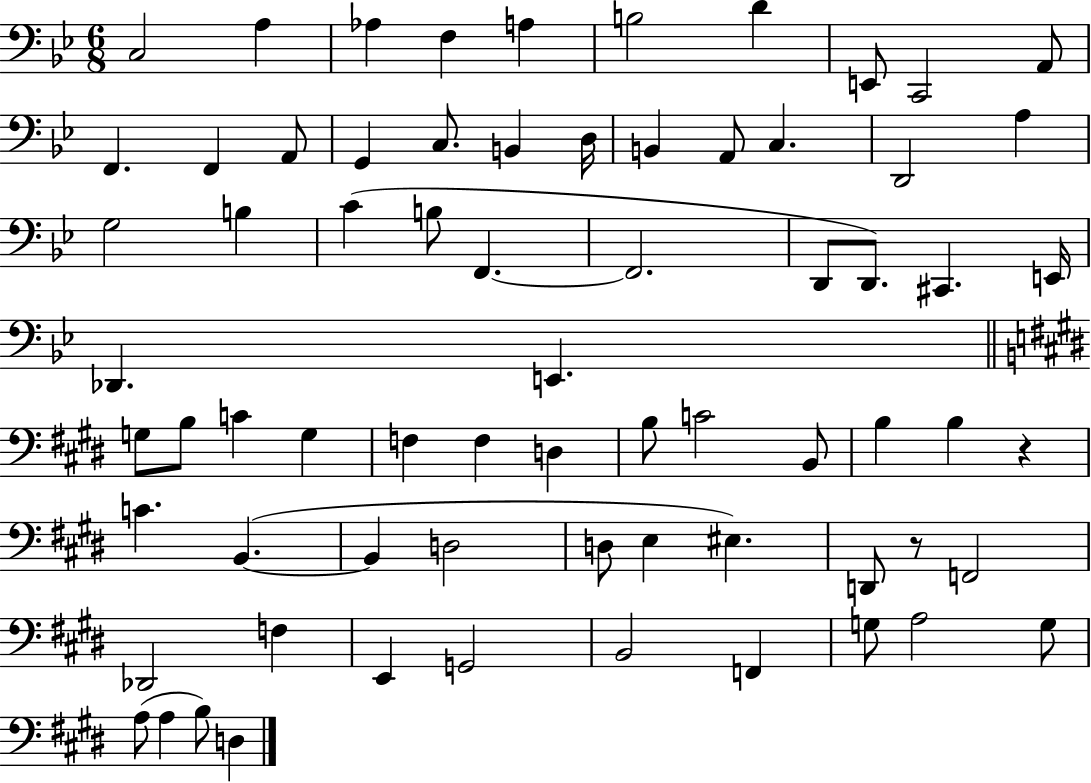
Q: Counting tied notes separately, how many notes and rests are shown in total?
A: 70